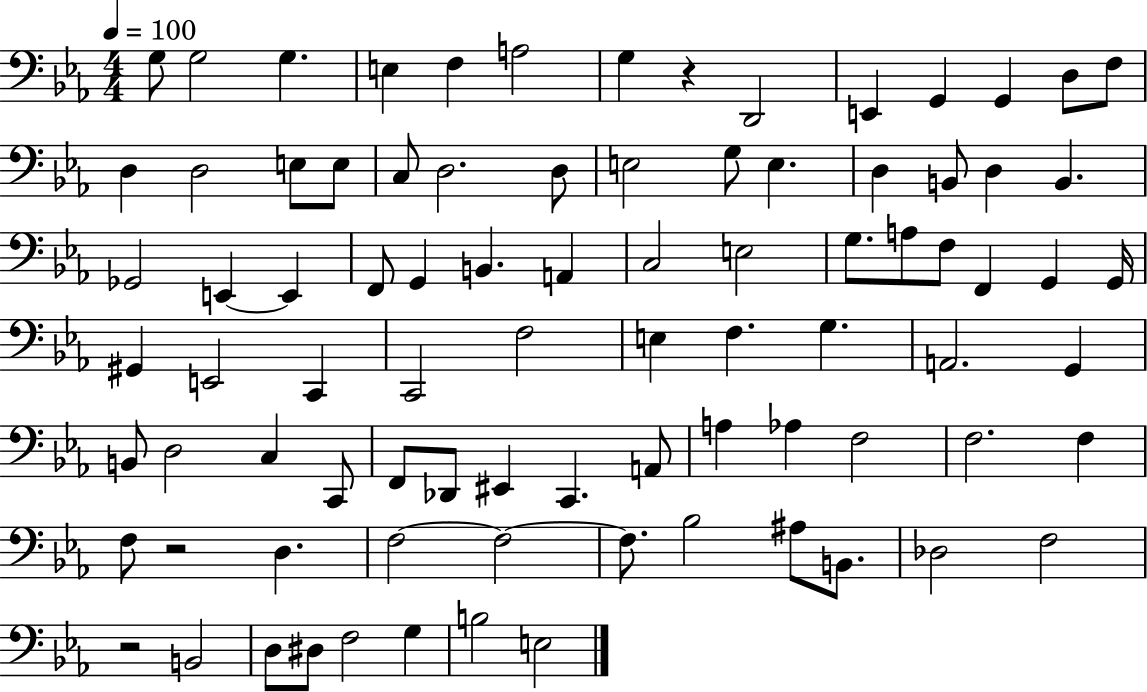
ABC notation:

X:1
T:
M:4/4
L:1/8
Q:1/4=100
K:Eb clef=bass
G, G,4 G,3 | =E,2 F,2 =A,4 | G,2 z2 D,,4 | =E,,2 G,,2 G,,2 D, F, |
D,2 D,4 =E, =E, | C, D,6 D, | =E,4 G, =E,3 | D,2 =B,, D,2 =B,,3 |
_G,,4 =E,,2- =E,,2 | F,, G,,2 =B,,3 =A,,2 | C,4 =E,4 | G,3/2 =A, F, F,,2 G,,2 G,,/2 |
^G,,2 =E,,4 C,,2 | C,,4 F,4 | =E,2 F,3 G,3 | =A,,6 G,,2 |
=B,, D,4 C,2 C,, | F,, _D,, ^E,,2 C,,3 =A,, | =A,2 _A,2 F,4 | F,6 F,2 |
F, z4 D,3 | F,4- F,4- | F,3/2 B,4 ^A, =B,,3/2 | _D,4 F,4 |
z4 =B,,4 | D, ^D, F,4 G,2 | =B,4 =E,4 |]